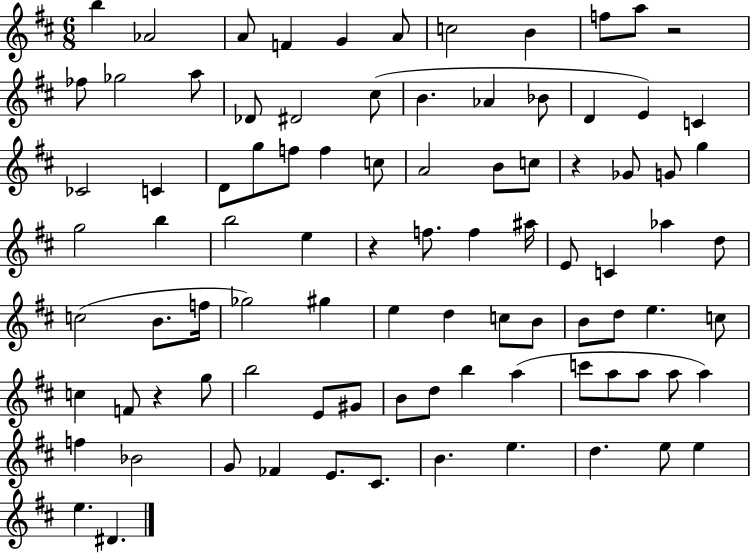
{
  \clef treble
  \numericTimeSignature
  \time 6/8
  \key d \major
  b''4 aes'2 | a'8 f'4 g'4 a'8 | c''2 b'4 | f''8 a''8 r2 | \break fes''8 ges''2 a''8 | des'8 dis'2 cis''8( | b'4. aes'4 bes'8 | d'4 e'4) c'4 | \break ces'2 c'4 | d'8 g''8 f''8 f''4 c''8 | a'2 b'8 c''8 | r4 ges'8 g'8 g''4 | \break g''2 b''4 | b''2 e''4 | r4 f''8. f''4 ais''16 | e'8 c'4 aes''4 d''8 | \break c''2( b'8. f''16 | ges''2) gis''4 | e''4 d''4 c''8 b'8 | b'8 d''8 e''4. c''8 | \break c''4 f'8 r4 g''8 | b''2 e'8 gis'8 | b'8 d''8 b''4 a''4( | c'''8 a''8 a''8 a''8 a''4) | \break f''4 bes'2 | g'8 fes'4 e'8. cis'8. | b'4. e''4. | d''4. e''8 e''4 | \break e''4. dis'4. | \bar "|."
}